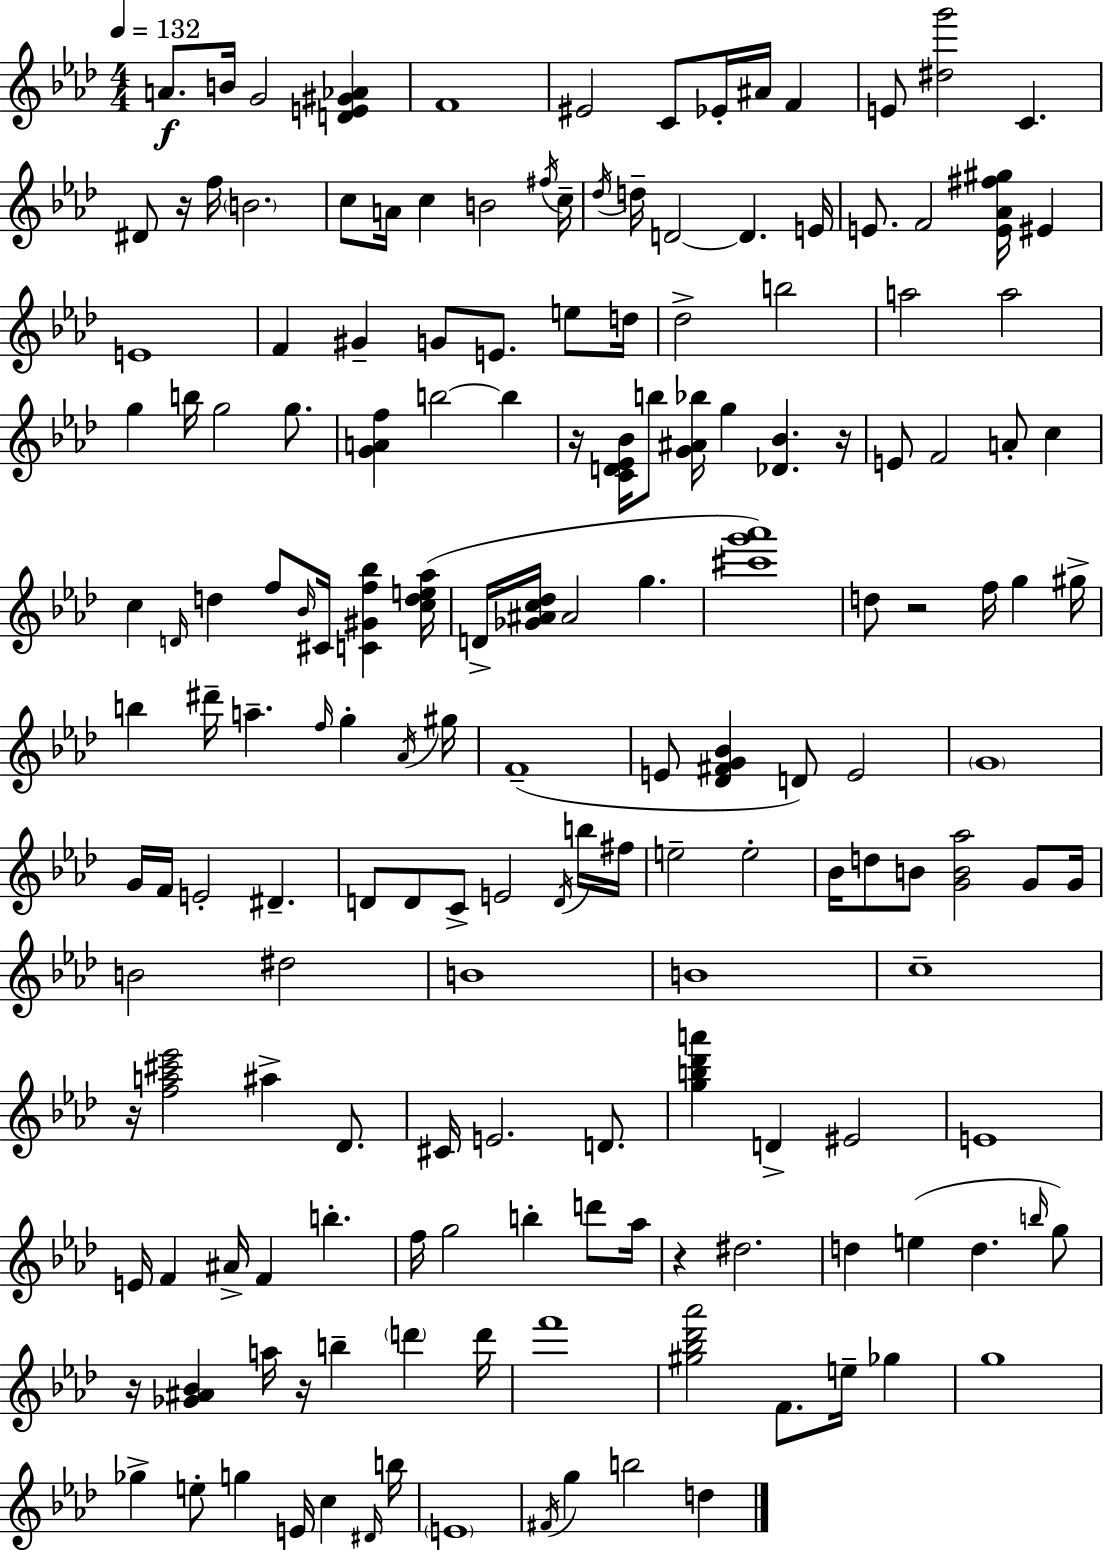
A4/e. B4/s G4/h [D4,E4,G#4,Ab4]/q F4/w E#4/h C4/e Eb4/s A#4/s F4/q E4/e [D#5,G6]/h C4/q. D#4/e R/s F5/s B4/h. C5/e A4/s C5/q B4/h {F#5/s} C5/s {Db5/s} D5/s D4/h D4/q. E4/s E4/e. F4/h [E4,Ab4,F#5,G#5]/s E#4/q E4/w F4/q G#4/q G4/e E4/e. E5/e D5/s Db5/h B5/h A5/h A5/h G5/q B5/s G5/h G5/e. [G4,A4,F5]/q B5/h B5/q R/s [C4,D4,Eb4,Bb4]/s B5/e [G4,A#4,Bb5]/s G5/q [Db4,Bb4]/q. R/s E4/e F4/h A4/e C5/q C5/q {D4/s} D5/q F5/e {Bb4/s} C#4/s [C4,G#4,F5,Bb5]/q [C5,D5,E5,Ab5]/s D4/s [Gb4,A#4,C5,Db5]/s A#4/h G5/q. [C#6,G6,Ab6]/w D5/e R/h F5/s G5/q G#5/s B5/q D#6/s A5/q. {F5/s} G5/q {Ab4/s} G#5/s F4/w E4/e [Db4,F#4,G4,Bb4]/q D4/e E4/h G4/w G4/s F4/s E4/h D#4/q. D4/e D4/e C4/e E4/h {D4/s} B5/s F#5/s E5/h E5/h Bb4/s D5/e B4/e [G4,B4,Ab5]/h G4/e G4/s B4/h D#5/h B4/w B4/w C5/w R/s [F5,A5,C#6,Eb6]/h A#5/q Db4/e. C#4/s E4/h. D4/e. [G5,B5,Db6,A6]/q D4/q E#4/h E4/w E4/s F4/q A#4/s F4/q B5/q. F5/s G5/h B5/q D6/e Ab5/s R/q D#5/h. D5/q E5/q D5/q. {B5/s} G5/e R/s [Gb4,A#4,Bb4]/q A5/s R/s B5/q D6/q D6/s F6/w [G#5,Bb5,Db6,Ab6]/h F4/e. E5/s Gb5/q G5/w Gb5/q E5/e G5/q E4/s C5/q {D#4/s} B5/s E4/w {F#4/s} G5/q B5/h D5/q